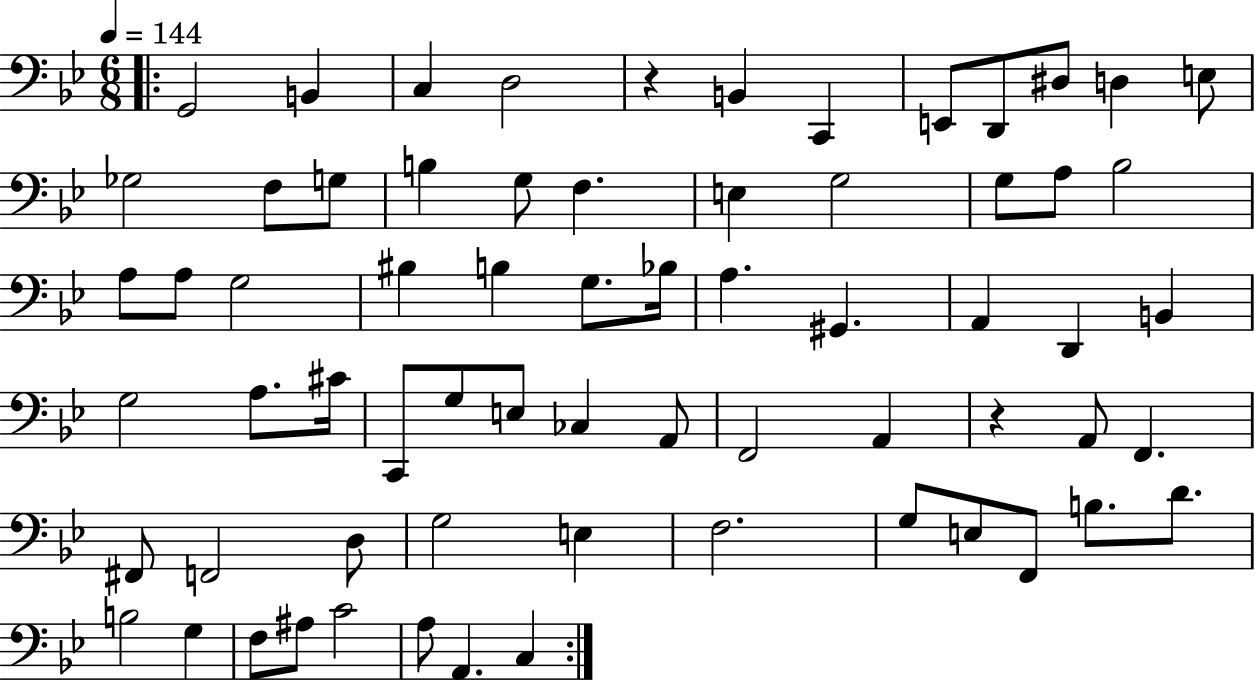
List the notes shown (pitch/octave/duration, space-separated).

G2/h B2/q C3/q D3/h R/q B2/q C2/q E2/e D2/e D#3/e D3/q E3/e Gb3/h F3/e G3/e B3/q G3/e F3/q. E3/q G3/h G3/e A3/e Bb3/h A3/e A3/e G3/h B#3/q B3/q G3/e. Bb3/s A3/q. G#2/q. A2/q D2/q B2/q G3/h A3/e. C#4/s C2/e G3/e E3/e Cb3/q A2/e F2/h A2/q R/q A2/e F2/q. F#2/e F2/h D3/e G3/h E3/q F3/h. G3/e E3/e F2/e B3/e. D4/e. B3/h G3/q F3/e A#3/e C4/h A3/e A2/q. C3/q